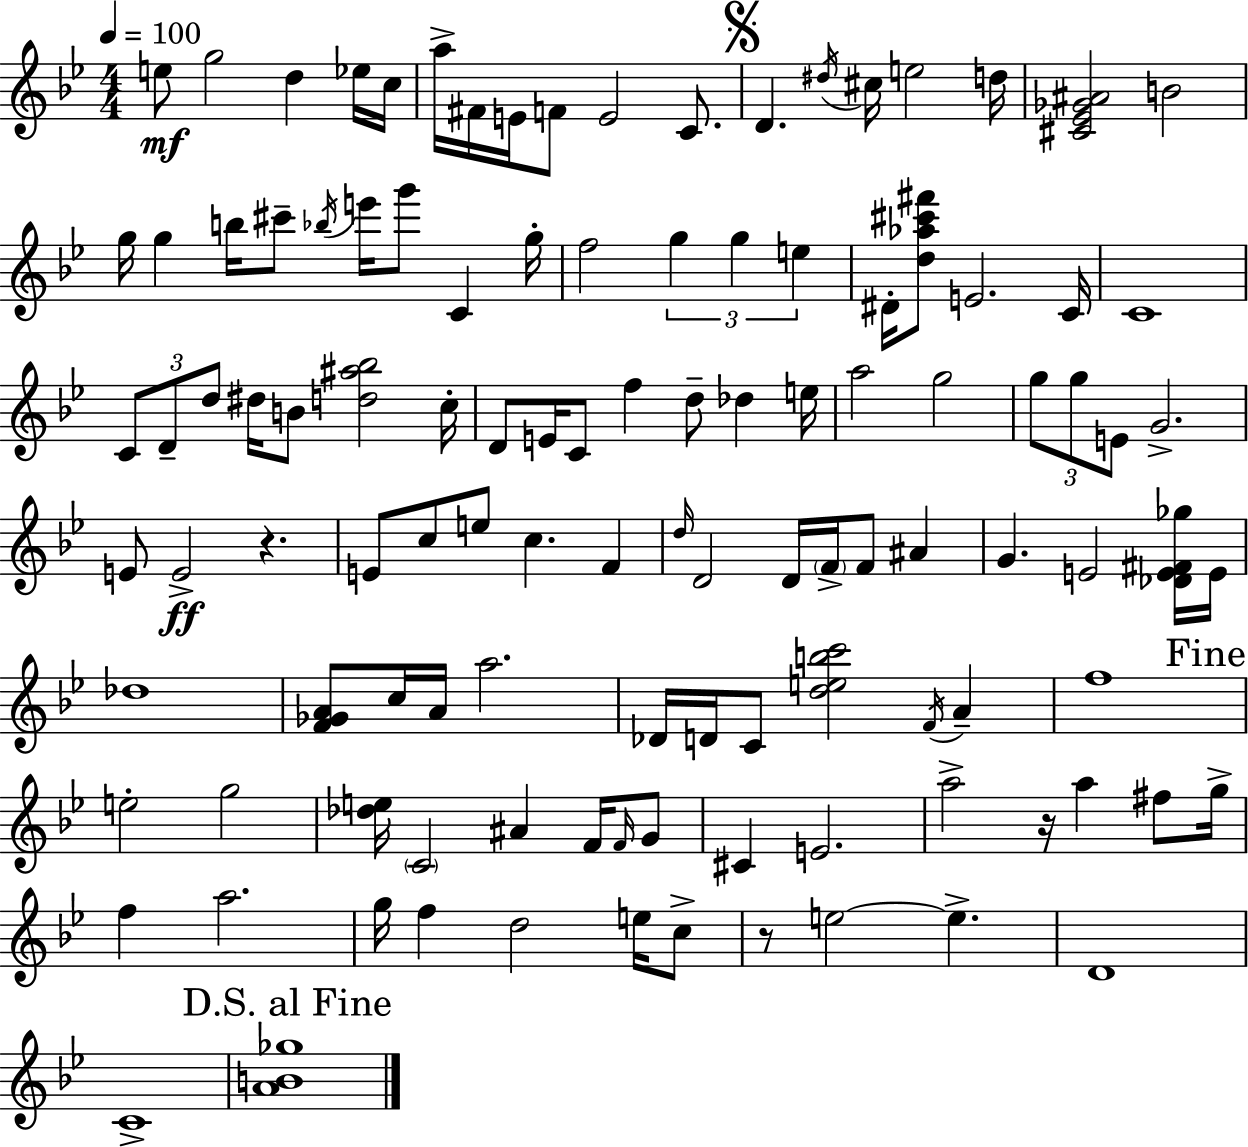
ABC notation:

X:1
T:
M:4/4
L:1/8
Q:1/4=100
K:Gm
!mf!=e g4 d2 _e/2 c/2 | !accent!a/2 ^F/2 =E/2 =F =E4 C3/2 !segno!| D3 {/^d/2} ^c/2 =e4 =d/2 | [^CE_G^A]4 =B4 |
g/2 g2 =b/2 !tenuto!^c' {/_b/2} =e'/2 g' =C2 .g/2 | f4 (3g2 g2 =e2 | .^D/2 [=d_a^c'^f'] =E6 =C/2 | C8 |
(3C !tenuto!D d ^d/2 =B [=d^a_b]4 .c/2 | D =E/2 C f2 !tenuto!d _d2 =e/2 | a4 g4 | (3g g =E !accent!G6 |
=E !ff!!accent!=E4 z3 | =E c =e c3 F2 | {d/2} D4 D/2 !accent!F/2 F ^A2 | G3 =E4 [_D=E^F_g]/2 =E/2 |
_d8 | [F_GA] c/2 A/2 a6 | _D/2 =D/2 C [=d=e=bc']4 {/F/2} !tenuto!A2 | f8 "^Fine"|
.=e4 g4 | [_d=e]/2 C4 ^A2 F/2 {F/2} G | ^C2 =E6 | !accent!a4 z/2 a2 ^f !accent!g/2 |
f2 a6 | g/2 f2 d4 =e/2 !accent!c | z =e4- !accent!=e3 | D8 |
!accent!C8 | [A=B_g]8 "^D.S. al Fine"|]